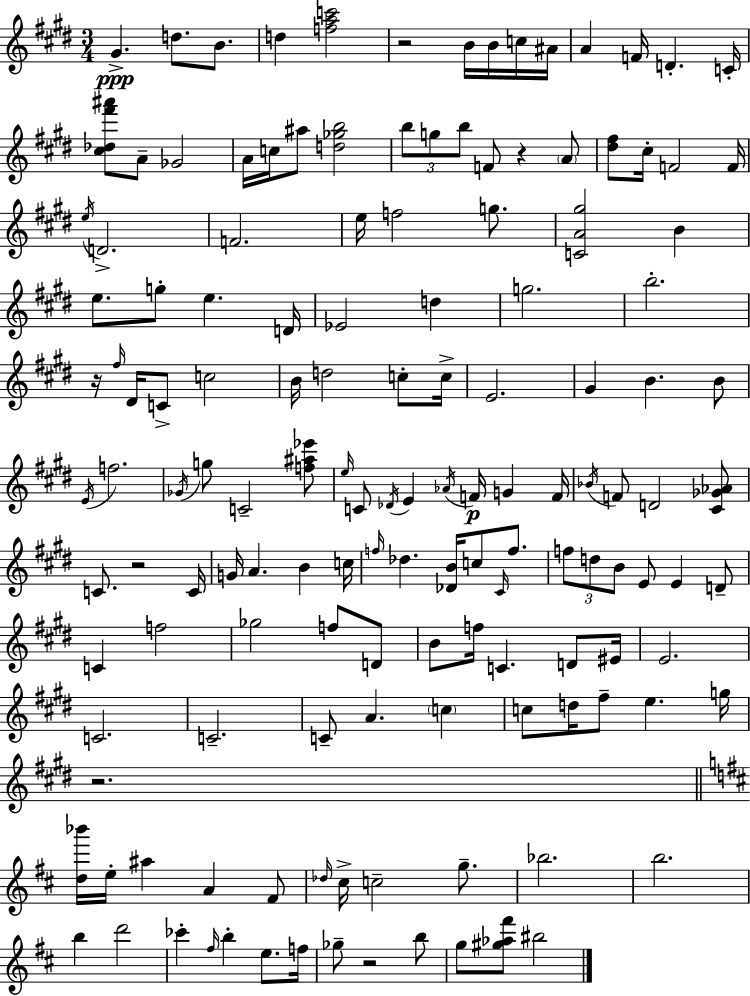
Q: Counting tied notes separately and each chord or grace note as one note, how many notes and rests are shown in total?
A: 143